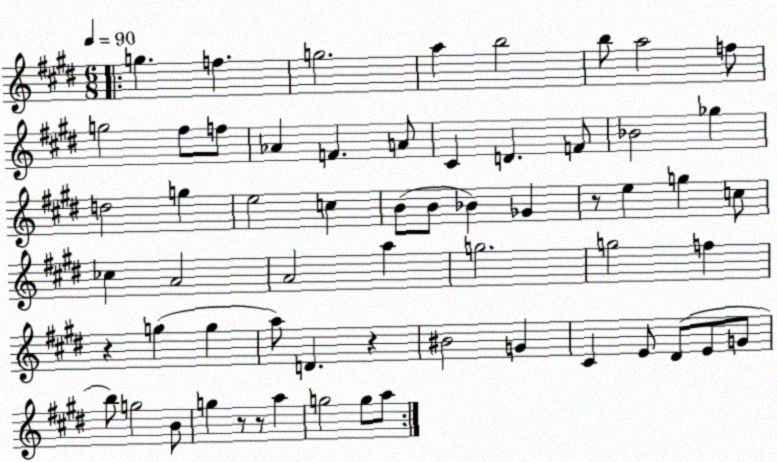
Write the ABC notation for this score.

X:1
T:
M:6/8
L:1/8
Q:1/4=90
K:E
|: =g3 =f3 | =g6 | a2 b4 | b a4 =f |
=g4 f =f | _A2 =F3 =A | C2 =D3 =F | _B4 _g2 |
=d4 =g2 | e4 =c2 | (B B _B2) _G2 | z e2 =g2 =c |
_c2 A4 | A4 a2 | =g6 | =g4 =f2 |
z2 (=g2 =g2 | a) =D3 z2 | ^B4 =G2 | C2 E (D E =G |
b) =g4 B | =g2 z z a2 | =g4 =g a :|